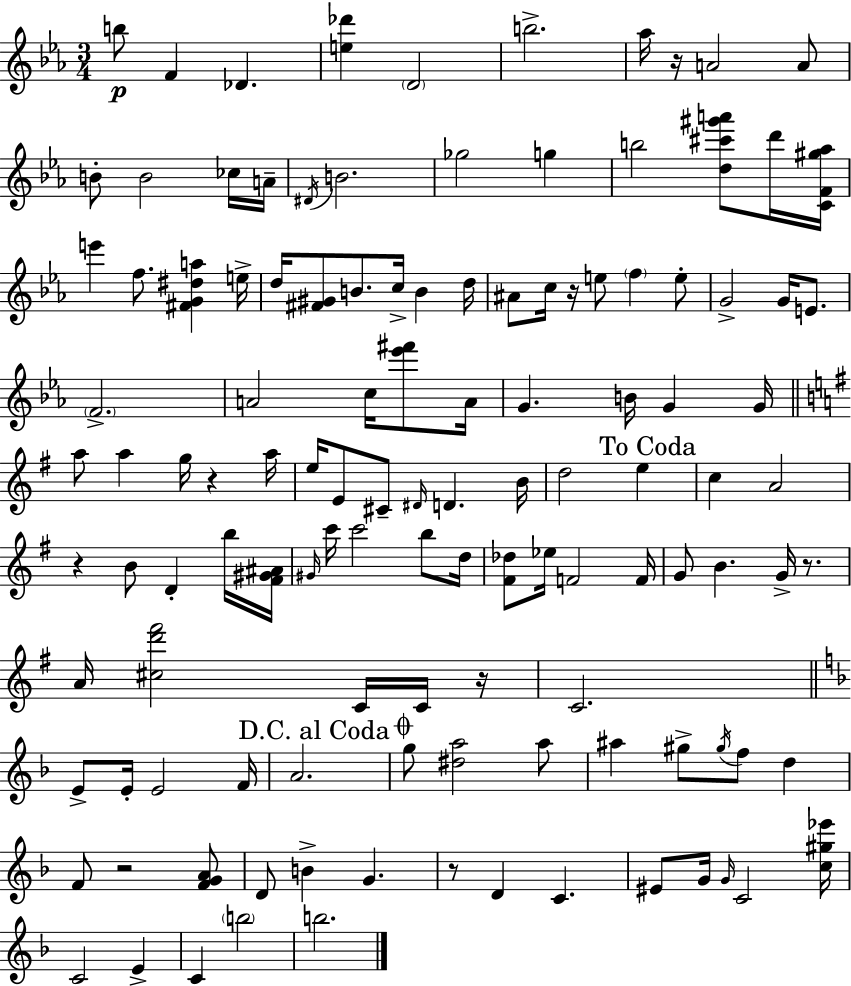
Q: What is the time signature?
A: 3/4